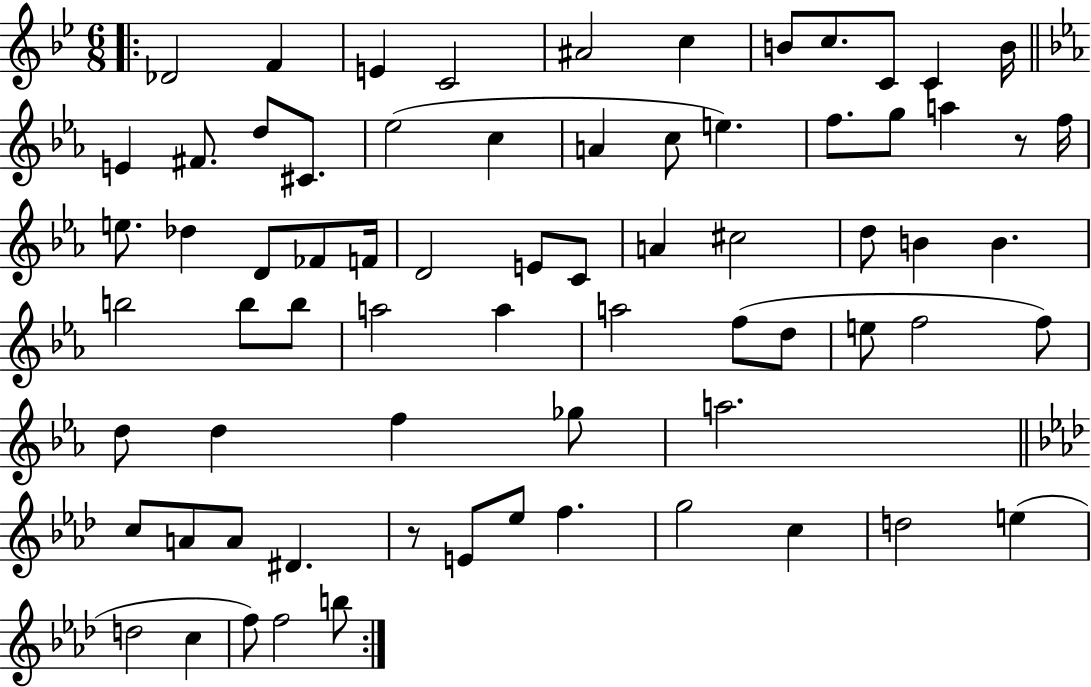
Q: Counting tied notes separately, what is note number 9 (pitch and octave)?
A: C4